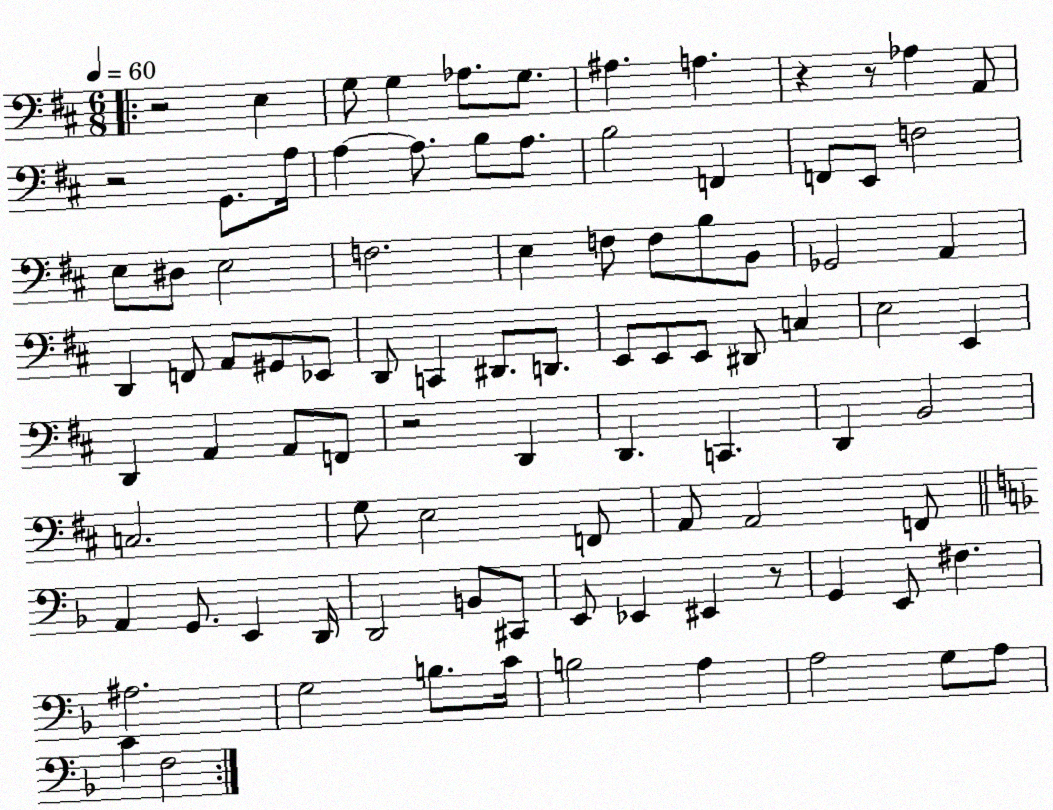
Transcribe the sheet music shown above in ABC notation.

X:1
T:
M:6/8
L:1/8
Q:1/4=60
K:D clef=bass
|: z4 E,2 | G, G,2 _A,3/2 G,3/2 | ^A,3 =A,3 | z2 z _A,2 =A,, |
z4 G,,3/2 A,/2 | A,2- A,3/2 B, A,3/2 | B,4 =F,,2 | =F,, E,, =F,4 |
E, ^D, E,4 | =F,6 | E,2 =F, =F, B, B,, | _G,,4 A,,2 |
D,,2 =F,, A,, ^G,, _E,, | D,, =C,,2 ^D,,3/2 =D,,3/2 | E,, E,, E,, ^D,, =C,2 | E,4 E,,2 |
D,,2 A,,2 A,, =F,, | z4 D,,2 | D,,3 =C,,3 | D,,2 B,,4 |
=C,6 | G, E,4 =F,, | A,, A,,4 =F,, ||
K:F clef=bass
A,,2 G,,3/2 E,,2 D,,/2 | D,,4 =B,, ^C,, | E,, _E,,2 ^E,,2 z | G,,2 E,, ^F,3 |
^A,6 | G,4 =B,3/2 C/2 | =B,4 A,2 | A,4 G, A, |
C2 F,4 :|